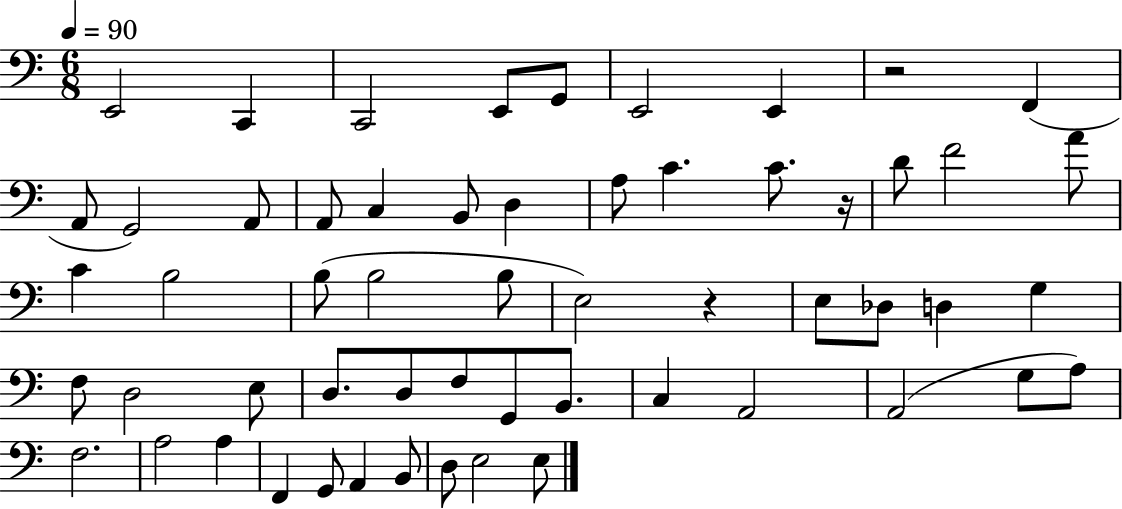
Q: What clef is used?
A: bass